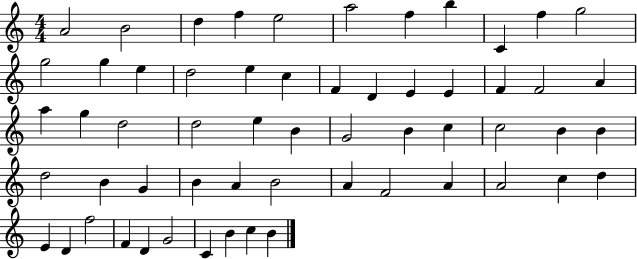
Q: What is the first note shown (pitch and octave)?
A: A4